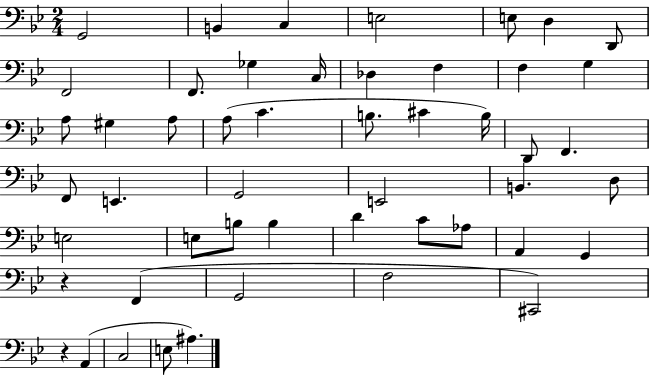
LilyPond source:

{
  \clef bass
  \numericTimeSignature
  \time 2/4
  \key bes \major
  g,2 | b,4 c4 | e2 | e8 d4 d,8 | \break f,2 | f,8. ges4 c16 | des4 f4 | f4 g4 | \break a8 gis4 a8 | a8( c'4. | b8. cis'4 b16) | d,8 f,4. | \break f,8 e,4. | g,2 | e,2 | b,4. d8 | \break e2 | e8 b8 b4 | d'4 c'8 aes8 | a,4 g,4 | \break r4 f,4( | g,2 | f2 | cis,2) | \break r4 a,4( | c2 | e8 ais4.) | \bar "|."
}